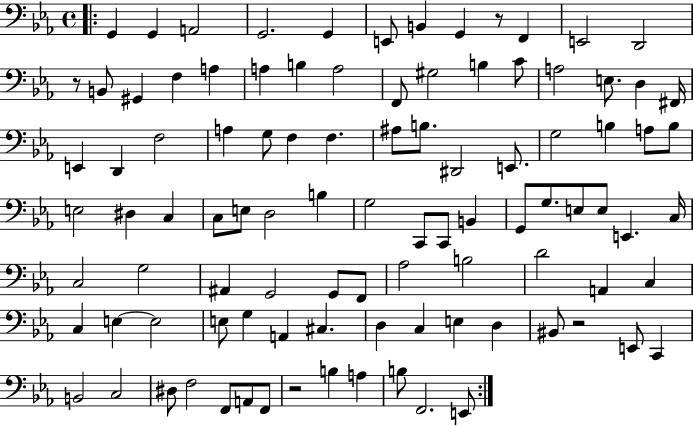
G2/q G2/q A2/h G2/h. G2/q E2/e B2/q G2/q R/e F2/q E2/h D2/h R/e B2/e G#2/q F3/q A3/q A3/q B3/q A3/h F2/e G#3/h B3/q C4/e A3/h E3/e. D3/q F#2/s E2/q D2/q F3/h A3/q G3/e F3/q F3/q. A#3/e B3/e. D#2/h E2/e. G3/h B3/q A3/e B3/e E3/h D#3/q C3/q C3/e E3/e D3/h B3/q G3/h C2/e C2/e B2/q G2/e G3/e. E3/e E3/e E2/q. C3/s C3/h G3/h A#2/q G2/h G2/e F2/e Ab3/h B3/h D4/h A2/q C3/q C3/q E3/q E3/h E3/e G3/q A2/q C#3/q. D3/q C3/q E3/q D3/q B#2/e R/h E2/e C2/q B2/h C3/h D#3/e F3/h F2/e A2/e F2/e R/h B3/q A3/q B3/e F2/h. E2/e